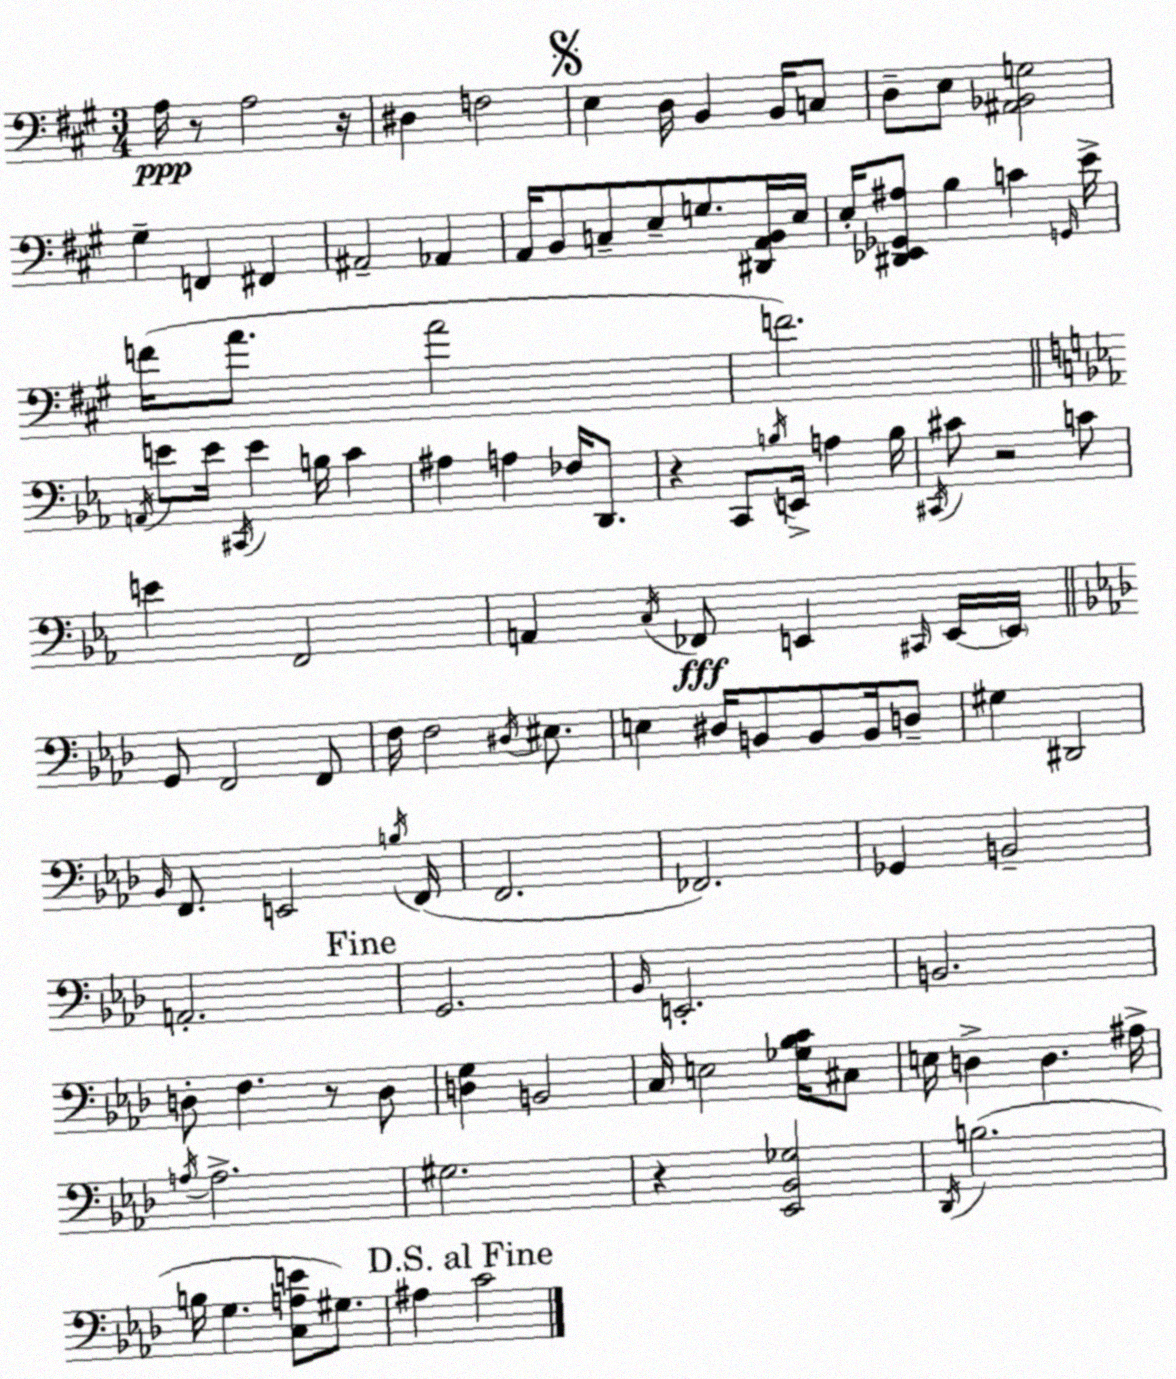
X:1
T:
M:3/4
L:1/8
K:A clef=bass
!ppp!A,/2 z A,4 z/2 | ^D,2 =F,4 !segno!| E,2 D,/2 B,,2 B,,/2 =C, | !tenuto!D, E, [^A,,_B,,=G,]4 |
!tenuto!G,2 =F,,2 ^F,,2 | !tenuto!^A,,4 _A,,2 | A,,/2 B,, !tenuto!=C, !tenuto!E, =G,3/2 [^D,,A,,B,,]/2 E,/2 | .E,/2 [^D,,_E,,_G,,^A,] B,2 =C2 {=G,,/2} !accent!=E/2 |
(=F/2 A3/2 A4 | =F6) ||
K:Eb clef=bass
{/=A,,/2} =E =E/2 {/^C,,/2} =E2 =B,/2 =C2 | ^A,2 =A,2 _F,/2 D,,3/2 | z2 C,, {/=B,/2} !accent!=E,,/2 =A,2 =B,/2 | {/^C,,/2} ^C z4 =C |
=E2 F,,4 | =A,,2 {/C,/2} !fff!_F,, =E,,2 {^C,,/2} =E,,/2- =E,,/2 ||
K:Fm clef=bass
G,, F,,4 F,, | F,/2 F,4 {/^D,/2} ^E,3/2 | =E,2 ^D,/2 =B,, =B,, =B,,/2 !tenuto!=D, | ^G,2 ^D,,4 |
{B,,/2} F,,3/2 =E,,4 {/=B,/2} (F,,/2 | F,,6 | _F,,6) | _G,,2 !tenuto!=B,,4 |
.=A,,6 "^Fine"| G,,6 | {B,,/2} .=E,,6 | =B,,6 |
.=D, F,3 z =D, | [=D,G,]2 =B,,4 | C,/2 =E,4 [_G,B,C]/2 ^C, | =E,/2 !accent!=D,2 =D,3 !accent!^A,/2 |
{/=A,/2} !accent!=A,6 | ^G,6 | z2 [E,,B,,_G,]4 | {/D,,/2} (=B,6 |
=B,/2 G,3 [C,=A,=E] ^G,3/2) | ^A,2 C4 "^D.S. al Fine"|]